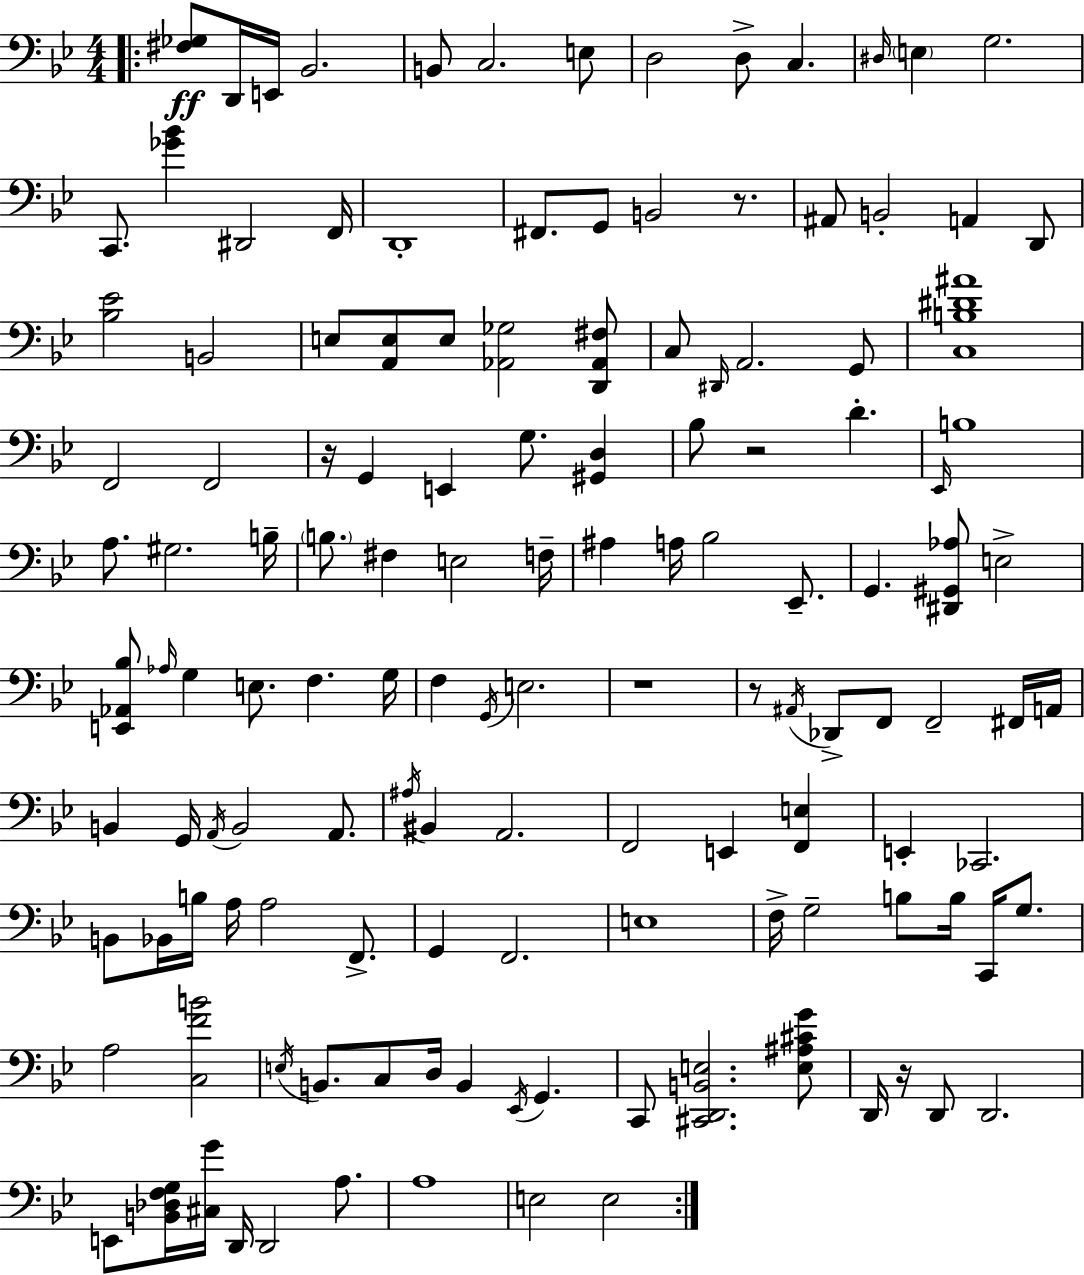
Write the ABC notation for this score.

X:1
T:
M:4/4
L:1/8
K:Bb clef=bass
|: !ff![^F,_G,] D,,/2 =E,,/2 B,,6 | =B,, C,6 =E, | D,4 !accent!D, C,3 | {^D,/2} =E,2 G,6 |
C,,3/2 [_GB]2 ^D,,4 F,,/2 | .D,,8 | ^F,,3/2 G,, =B,,4 z3/2 | ^A,, .=B,,4 =A,,2 D,, |
[B,E]4 =B,,4 | =E, [A,,=E,] =E, [_A,,_G,]4 [D,,_A,,^F,] | C, {^D,,/2} A,,6 G,, | [C,=B,^D^A]8 |
F,,4 F,,4 | z/2 G,,2 =E,,2 G,3/2 [^G,,D,]2 | B, z4 .D3 | {E,,/2} =B,8 |
A,3/2 ^G,6 !tenuto!=B,/2 | =B,3/2 ^F,2 =E,4 !tenuto!=F,/2 | ^A,2 =A,/2 B,4 !tenuto!E,,3/2 | G,,3 [^D,,^G,,_A,] !accent!=E,4 |
[=E,,_A,,B,] {_A,/2} G,2 =E,3/2 F,3 G,/2 | F,2 {/G,,/2} =E,6 | z8 | z {/^A,,/2} !accent!_D,, F,, !tenuto!F,,4 ^F,,/2 =A,,/2 |
=B,,2 G,,/2 {/A,,/2} =B,,4 A,,3/2 | {/^A,/2} ^B,,2 =A,,6 | F,,4 =E,,2 [F,,=E,]2 | .=E,,2 _C,,6 |
=B,, _B,,/2 =B,/2 A,/2 A,4 !accent!F,,3/2 | G,,2 F,,6 | =E,8 | !accent!F,/2 !tenuto!G,4 =B, =B,/2 C,,/2 G,3/2 |
A,4 [C,F=B]4 | {/=E,/2} =B,,3/2 C, D,/2 =B,,2 {/_E,,/2} G,,3 | C,, [^C,,D,,=B,,=E,]6 [=E,^A,^CG] | D,,/2 z/2 D,, D,,6 |
=E,, [=B,,_D,F,G,]/2 [^C,G]/2 =D,,/2 =D,,4 A,3/2 | A,8 | =E,4 =E,4 :|